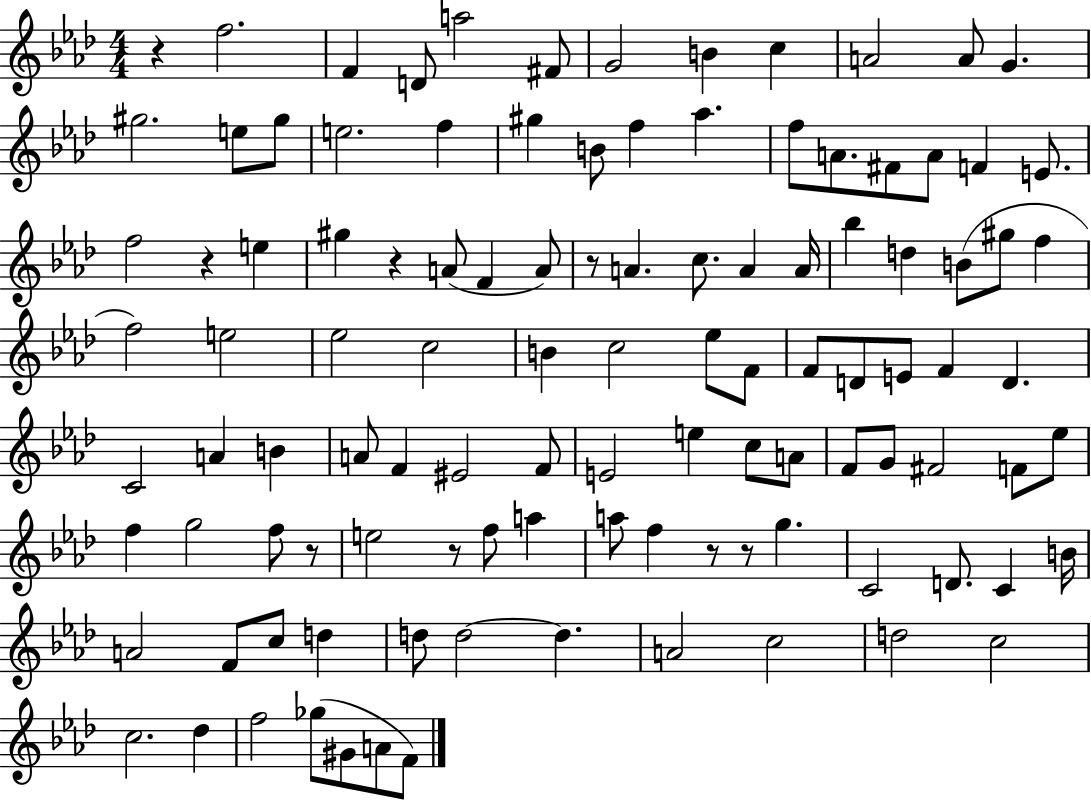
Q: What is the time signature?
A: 4/4